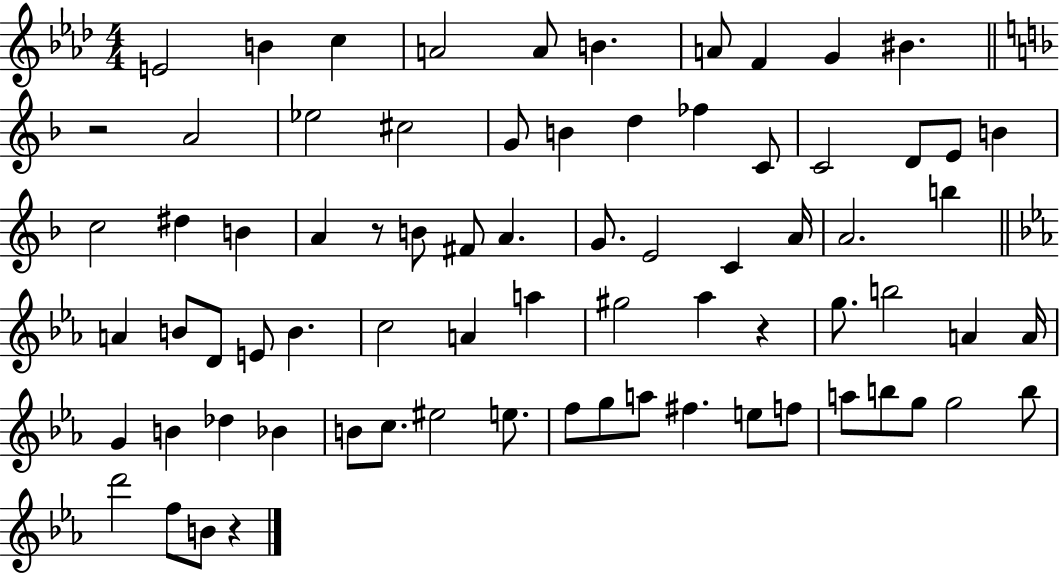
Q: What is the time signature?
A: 4/4